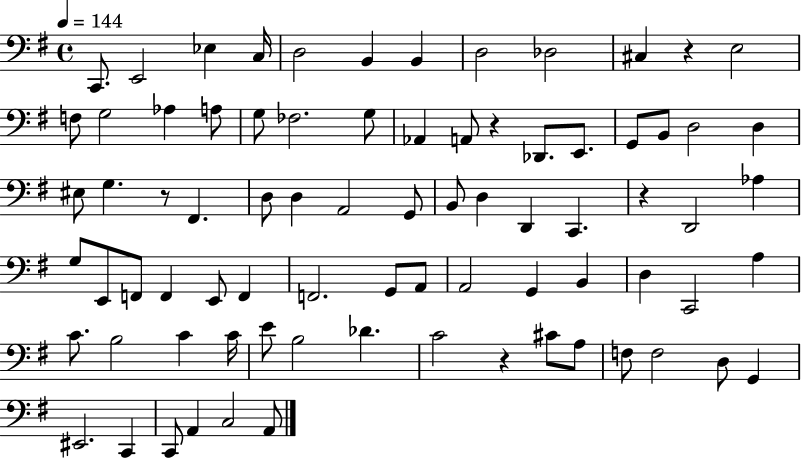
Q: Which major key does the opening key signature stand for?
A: G major